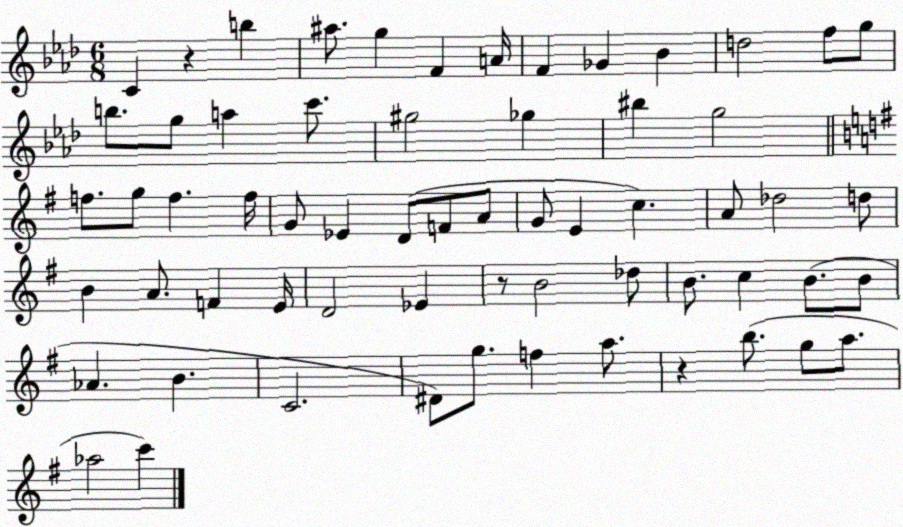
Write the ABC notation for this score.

X:1
T:
M:6/8
L:1/8
K:Ab
C2 z2 =b2 | ^a3/2 g2 F2 =A/2 | F2 _G2 B2 | =d4 f g |
=b3/2 g =a2 c'3/2 | ^g4 _g2 | ^b2 g4 ||
K:Em
=f3/2 g =f3 =f/2 | G _E2 (D =F A | G E2 c3) | A _d4 =d |
B2 A3/2 =F2 E/2 | D4 _E2 | z B4 _d | B3/2 c2 (B3/2 B |
_A3 B3 | C6 | ^D) g3/2 =f2 a3/2 | z2 (b3/2 g a3/2 |
_a4 c'2) |]